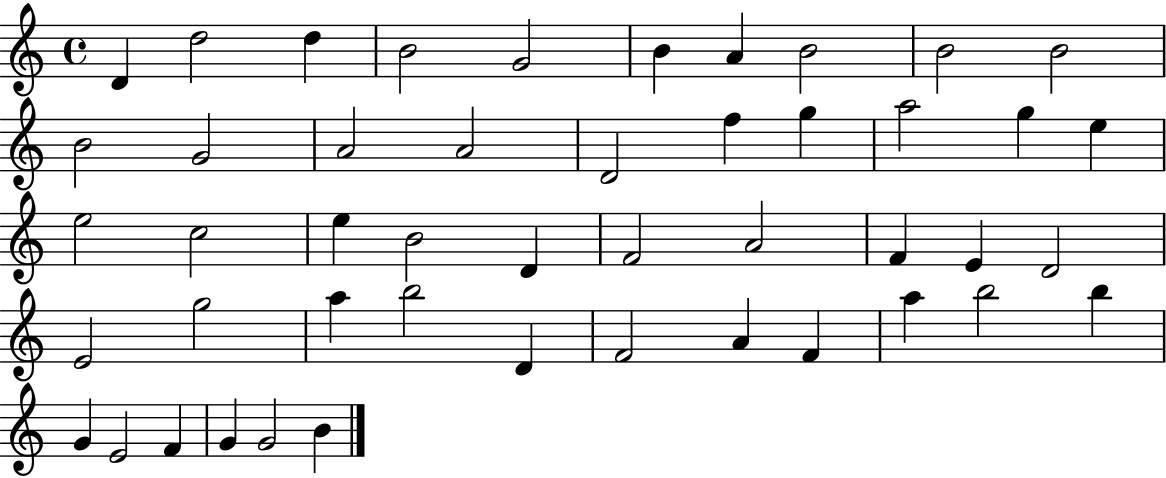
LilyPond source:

{
  \clef treble
  \time 4/4
  \defaultTimeSignature
  \key c \major
  d'4 d''2 d''4 | b'2 g'2 | b'4 a'4 b'2 | b'2 b'2 | \break b'2 g'2 | a'2 a'2 | d'2 f''4 g''4 | a''2 g''4 e''4 | \break e''2 c''2 | e''4 b'2 d'4 | f'2 a'2 | f'4 e'4 d'2 | \break e'2 g''2 | a''4 b''2 d'4 | f'2 a'4 f'4 | a''4 b''2 b''4 | \break g'4 e'2 f'4 | g'4 g'2 b'4 | \bar "|."
}